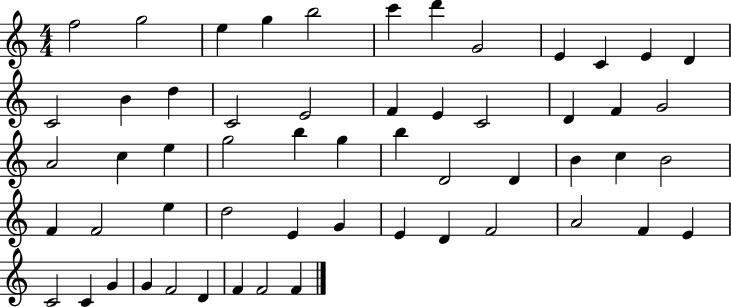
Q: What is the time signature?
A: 4/4